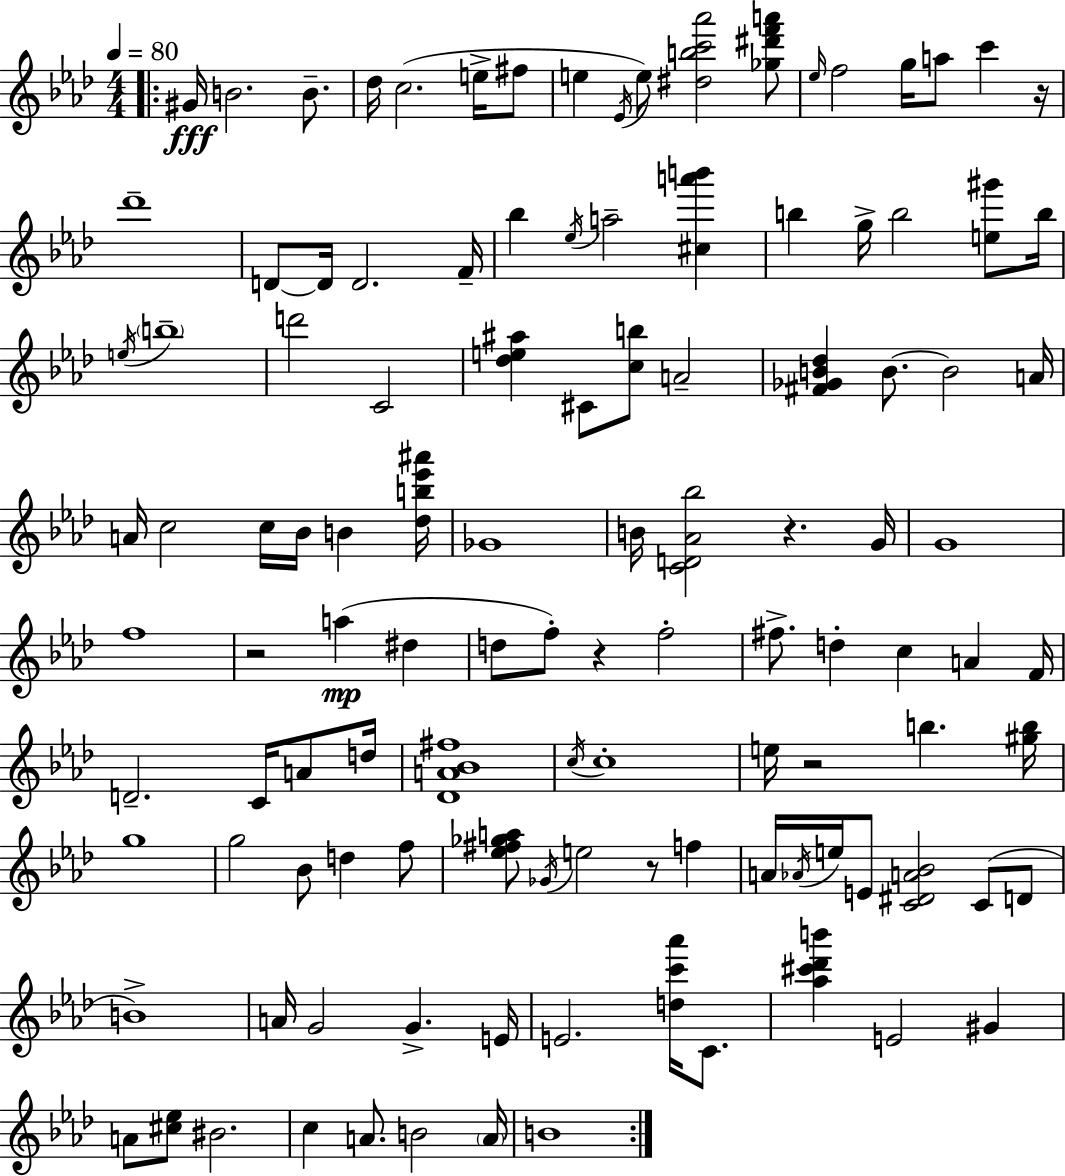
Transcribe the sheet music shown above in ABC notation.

X:1
T:
M:4/4
L:1/8
Q:1/4=80
K:Ab
|: !fff!^G/2 =B6 !tenuto!=B3/2 | d/2 (c6 !accent!=e/2 ^f | =e2 {/_E/2} =e) [^d=bc'a']4 [_g^d'f'=a'] | {e/2} f4 g/2 =a c'2 z/2 |
!tenuto!d'8 | =D- =D/2 =D6 !tenuto!F/2 | b2 {/e/2} !tenuto!=a4 [^c=a'=b']2 | =b2 !accent!g/2 =b4 [=e^g'] =b/2 |
{/=e/2} !tenuto!=b8 | =d'4 C4 | [d=e^a]2 ^C [=c=b] !tenuto!=A4 | [^F_G=Bd]2 =B3/2- =B4 =A/2 |
=A/2 c4 c/2 B/2 =B2 [d=be'^a']/2 | _G8 | =B/2 [C=DA_b]4 z3 G/2 | G8 |
f8 | z4 (!mp!=a2 ^d2 | =d .f) z2 .f4 | !accent!^f3/2 .=d2 c2 =A2 =F/2 |
!tenuto!=D6 C/2 =A =d/2 | [D=AB^f]8 | {/c/2} .c8 | =e/2 z4 =b3 [^g=b]/2 |
g8 | g4 B =d2 f | [e^f_g=a] {/_G/2} =e4 z =f2 | =A/2 {/_A/2} =e/2 =E [C^D=AB]4 (C =D |
!accent!=B8) | =A/2 G4 !accent!G3 =E/2 | =E6 [=dc'a']/2 C3/2 | [a^c'd'=b']2 =E4 ^G2 |
=A [^ce] ^B6 | c2 =A3/2 =B4 =A/2 | =B8 :|